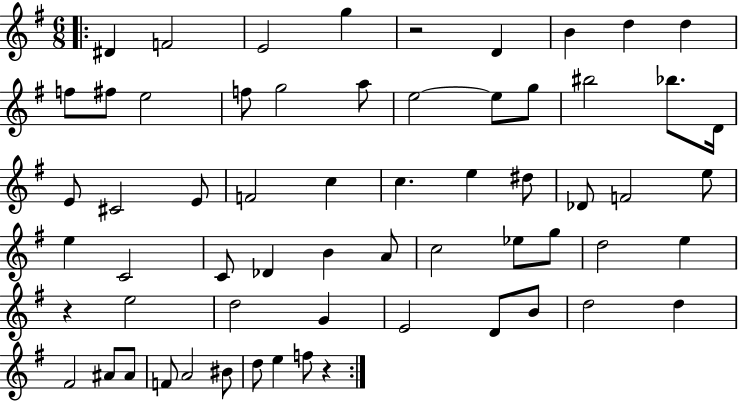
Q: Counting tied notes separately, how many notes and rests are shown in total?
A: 62